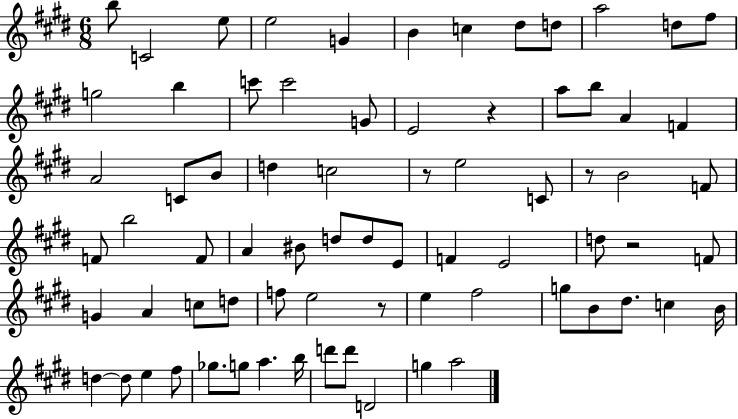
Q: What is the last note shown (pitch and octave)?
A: A5